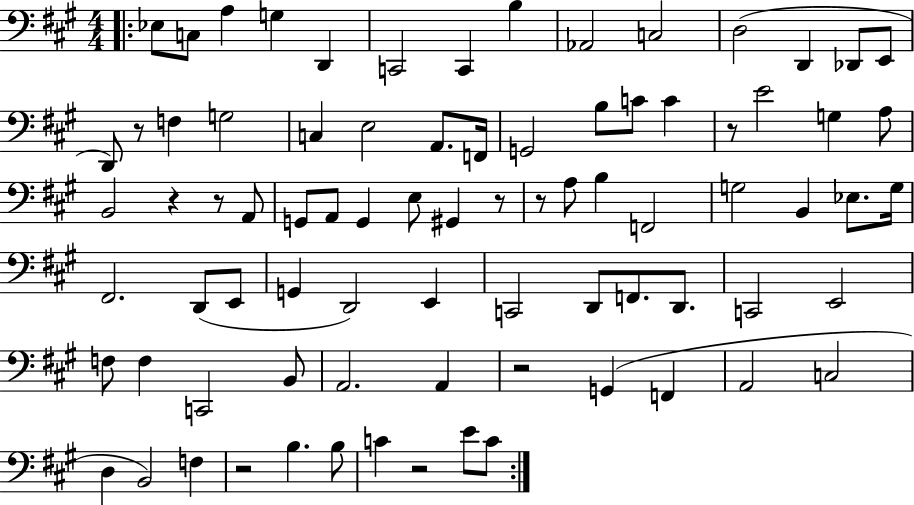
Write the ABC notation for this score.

X:1
T:
M:4/4
L:1/8
K:A clef=bass
|: _E, =C, A,2 =G,2 D,,2 | =C,,4 =C,,2 B,2 | _A,,4 =C,4 | (D,4 D,,2 _D,, E,, |
D,,) z =F,2 =G,4 | =C,2 E,4 A,,3/2 =F,,/2 | =G,,4 B, =C =C2 | z E4 =G,2 A, |
B,,4 z2 z A,, | =G,, A,, =G,,2 E, ^G,,2 z | z A, B,2 =F,,4 | =G,4 B,,2 _E,3/2 =G,/2 |
F,,6 (D,, E,, | =G,,2 D,,4) E,,2 | =C,,4 D,, =F,,3/2 D,,3/2 | =C,,4 E,,4 |
=F, =F,2 =C,,4 B,, | A,,6 A,,2 | z4 (=G,,2 =F,,2 | A,,4 =C,4 |
D,2 B,,4) =F,2 | z4 B,3 B, | =C2 z4 E =C :|